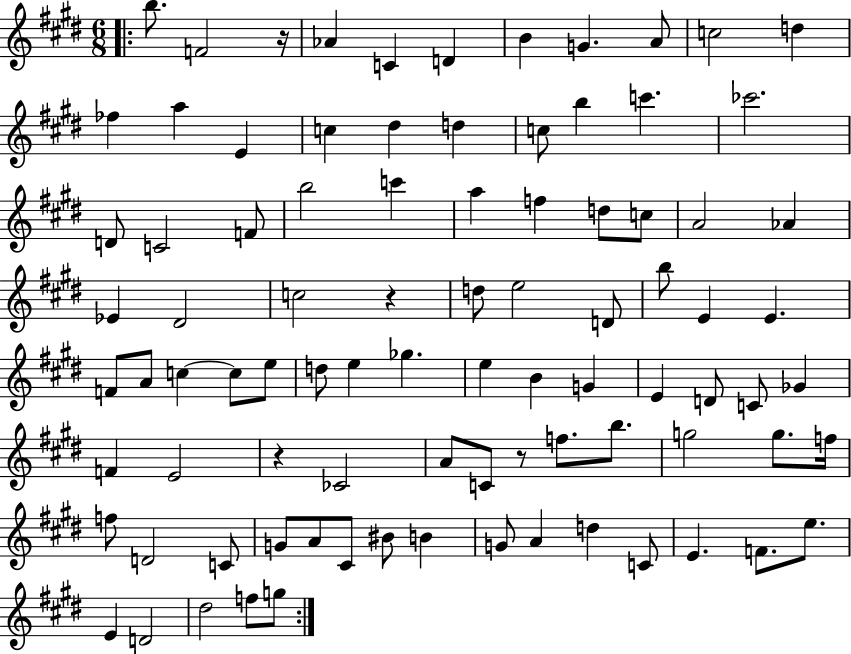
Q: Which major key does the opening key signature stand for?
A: E major